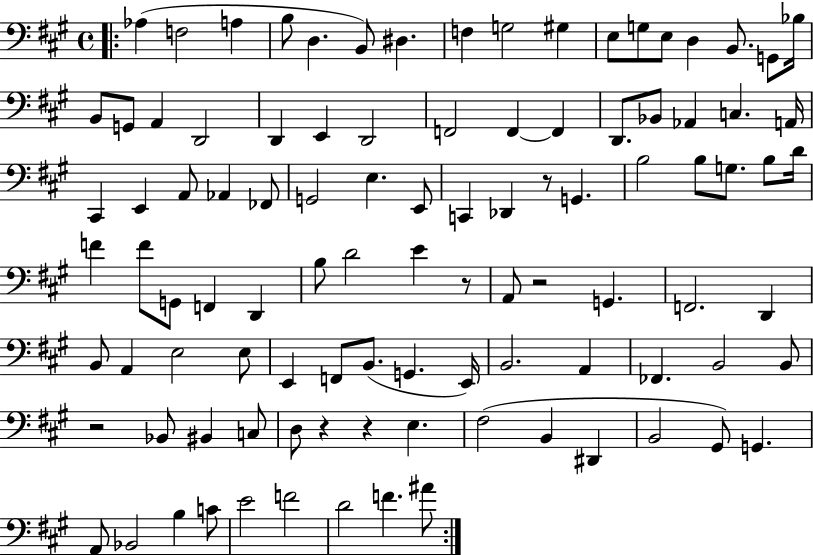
Ab3/q F3/h A3/q B3/e D3/q. B2/e D#3/q. F3/q G3/h G#3/q E3/e G3/e E3/e D3/q B2/e. G2/e Bb3/s B2/e G2/e A2/q D2/h D2/q E2/q D2/h F2/h F2/q F2/q D2/e. Bb2/e Ab2/q C3/q. A2/s C#2/q E2/q A2/e Ab2/q Fb2/e G2/h E3/q. E2/e C2/q Db2/q R/e G2/q. B3/h B3/e G3/e. B3/e D4/s F4/q F4/e G2/e F2/q D2/q B3/e D4/h E4/q R/e A2/e R/h G2/q. F2/h. D2/q B2/e A2/q E3/h E3/e E2/q F2/e B2/e. G2/q. E2/s B2/h. A2/q Fb2/q. B2/h B2/e R/h Bb2/e B#2/q C3/e D3/e R/q R/q E3/q. F#3/h B2/q D#2/q B2/h G#2/e G2/q. A2/e Bb2/h B3/q C4/e E4/h F4/h D4/h F4/q. A#4/e